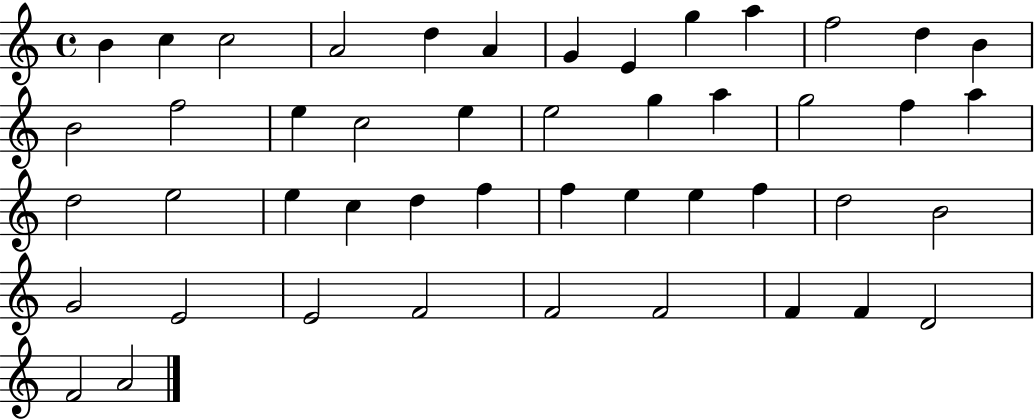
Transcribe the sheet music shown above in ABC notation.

X:1
T:
M:C
L:1/8
K:C
B2 c2 c4 | A4 d2 A2 | G2 E2 g2 a2 | f4 d2 B2 |
B4 f4 | e2 c4 e2 | e4 g2 a2 | g4 f2 a2 |
d4 e4 | e2 c2 d2 f2 | f2 e2 e2 f2 | d4 B4 |
G4 E4 | E4 F4 | F4 F4 | F2 F2 D4 |
F4 A4 |]